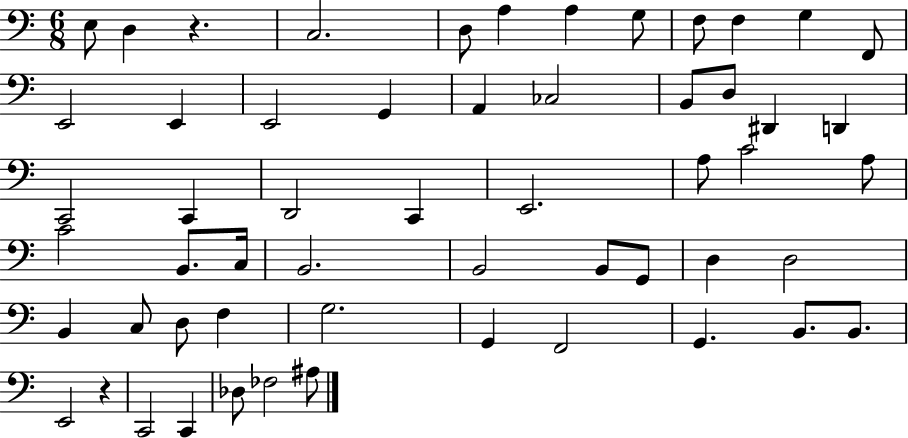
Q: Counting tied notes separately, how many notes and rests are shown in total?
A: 56